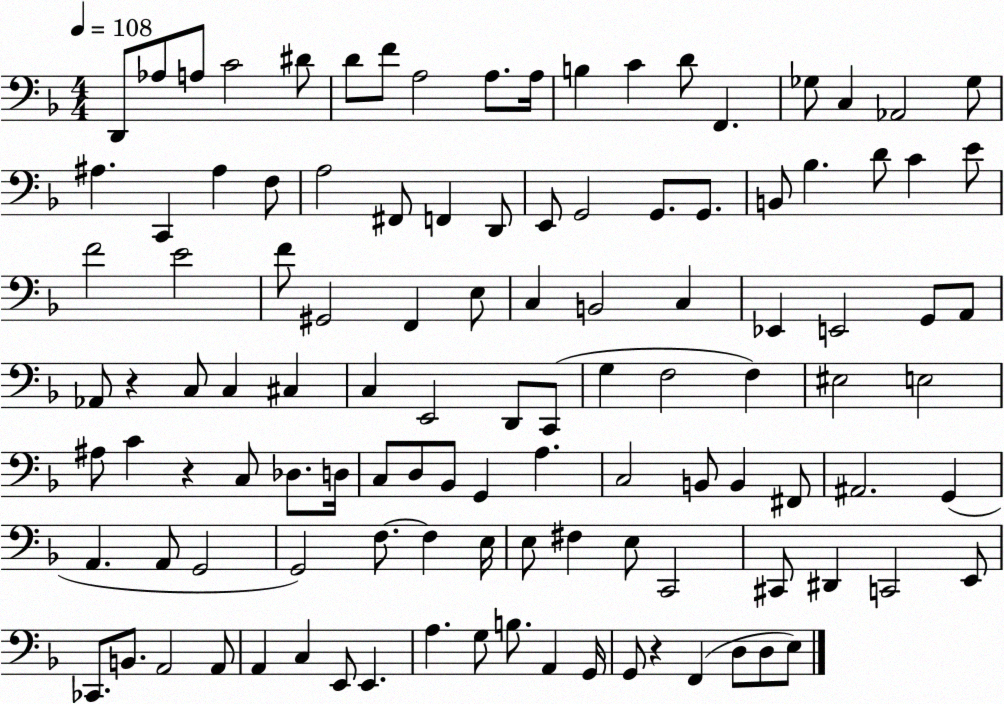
X:1
T:
M:4/4
L:1/8
Q:1/4=108
K:F clef=bass
D,, _A, =A, C4 ^D | D F A,4 A,3/2 A,/2 | =B,2 C2 D F,,3 | _G, C,2 _A,,4 _G, |
^A,3 C,,2 ^A,2 F, | A,4 ^F,, =F,,2 D,, | E,, G,,4 G,,3/2 G,,3/2 | =B,, _B,3 D C2 E |
F4 E4 | F ^G,,4 F,,2 E, | C,2 =B,,4 C,2 | _E,,2 =E,,4 G,, A,, |
_A,, z2 C, C,2 ^C,2 | C,2 E,,4 D,, (C,, | G,2 F,4 F,2) | ^E,4 =E,4 |
^A, C2 z2 C, _D,3/2 =D,/2 | C, D, B,, G,,2 A,3 | C,4 =B,, =B,,2 ^F,, | ^A,,6 (G,,2 |
A,,3 A,, G,,4 | G,,4) F,3/2- F,2 E,/2 | E, ^F,2 E, C,,4 | ^C,, ^D,,2 =C,,4 E,, |
_C,,3/2 =B,,3/2 A,,4 A,, | A,,2 C,2 E,, E,,3 | A,3 G, =B,3/2 A,,2 G,,/2 | G,, z2 (F,,2 D, D, E,) |]